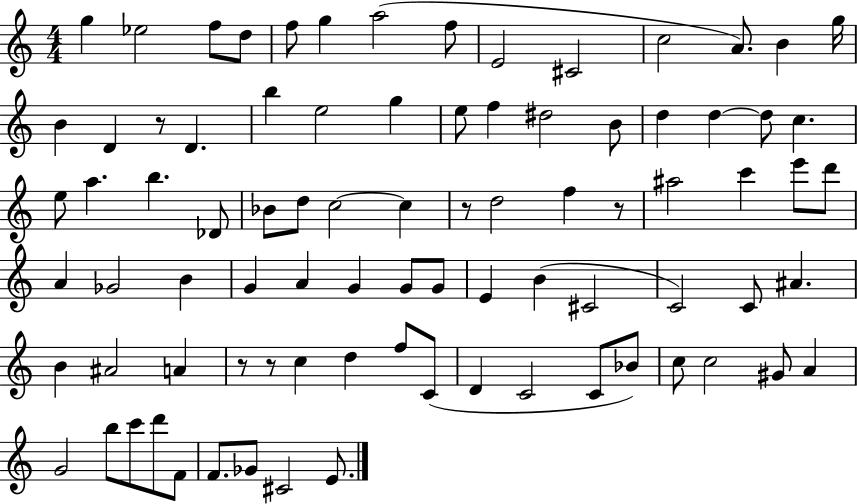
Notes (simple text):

G5/q Eb5/h F5/e D5/e F5/e G5/q A5/h F5/e E4/h C#4/h C5/h A4/e. B4/q G5/s B4/q D4/q R/e D4/q. B5/q E5/h G5/q E5/e F5/q D#5/h B4/e D5/q D5/q D5/e C5/q. E5/e A5/q. B5/q. Db4/e Bb4/e D5/e C5/h C5/q R/e D5/h F5/q R/e A#5/h C6/q E6/e D6/e A4/q Gb4/h B4/q G4/q A4/q G4/q G4/e G4/e E4/q B4/q C#4/h C4/h C4/e A#4/q. B4/q A#4/h A4/q R/e R/e C5/q D5/q F5/e C4/e D4/q C4/h C4/e Bb4/e C5/e C5/h G#4/e A4/q G4/h B5/e C6/e D6/e F4/e F4/e. Gb4/e C#4/h E4/e.